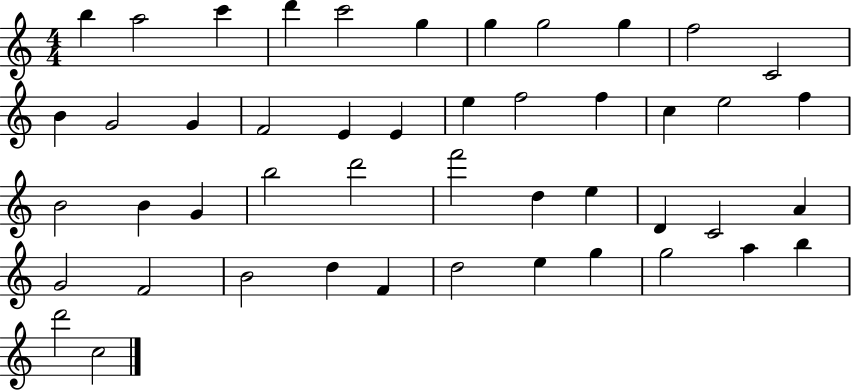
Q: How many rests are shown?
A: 0